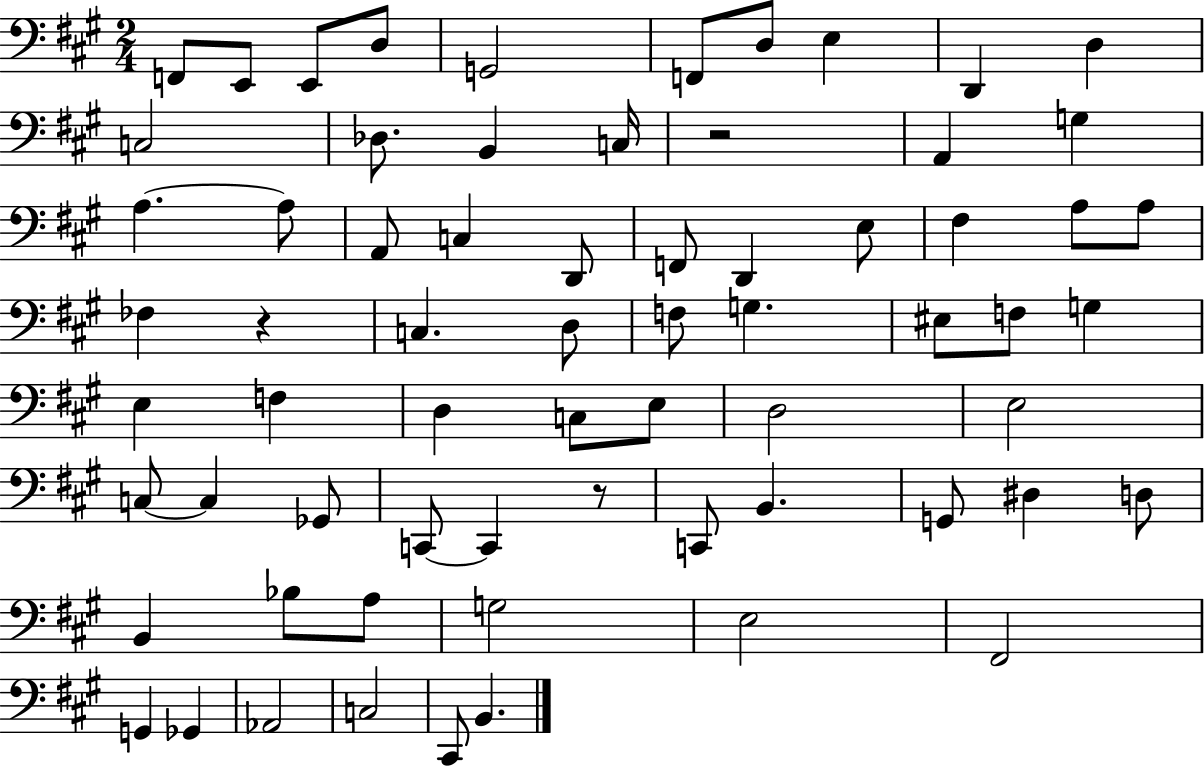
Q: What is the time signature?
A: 2/4